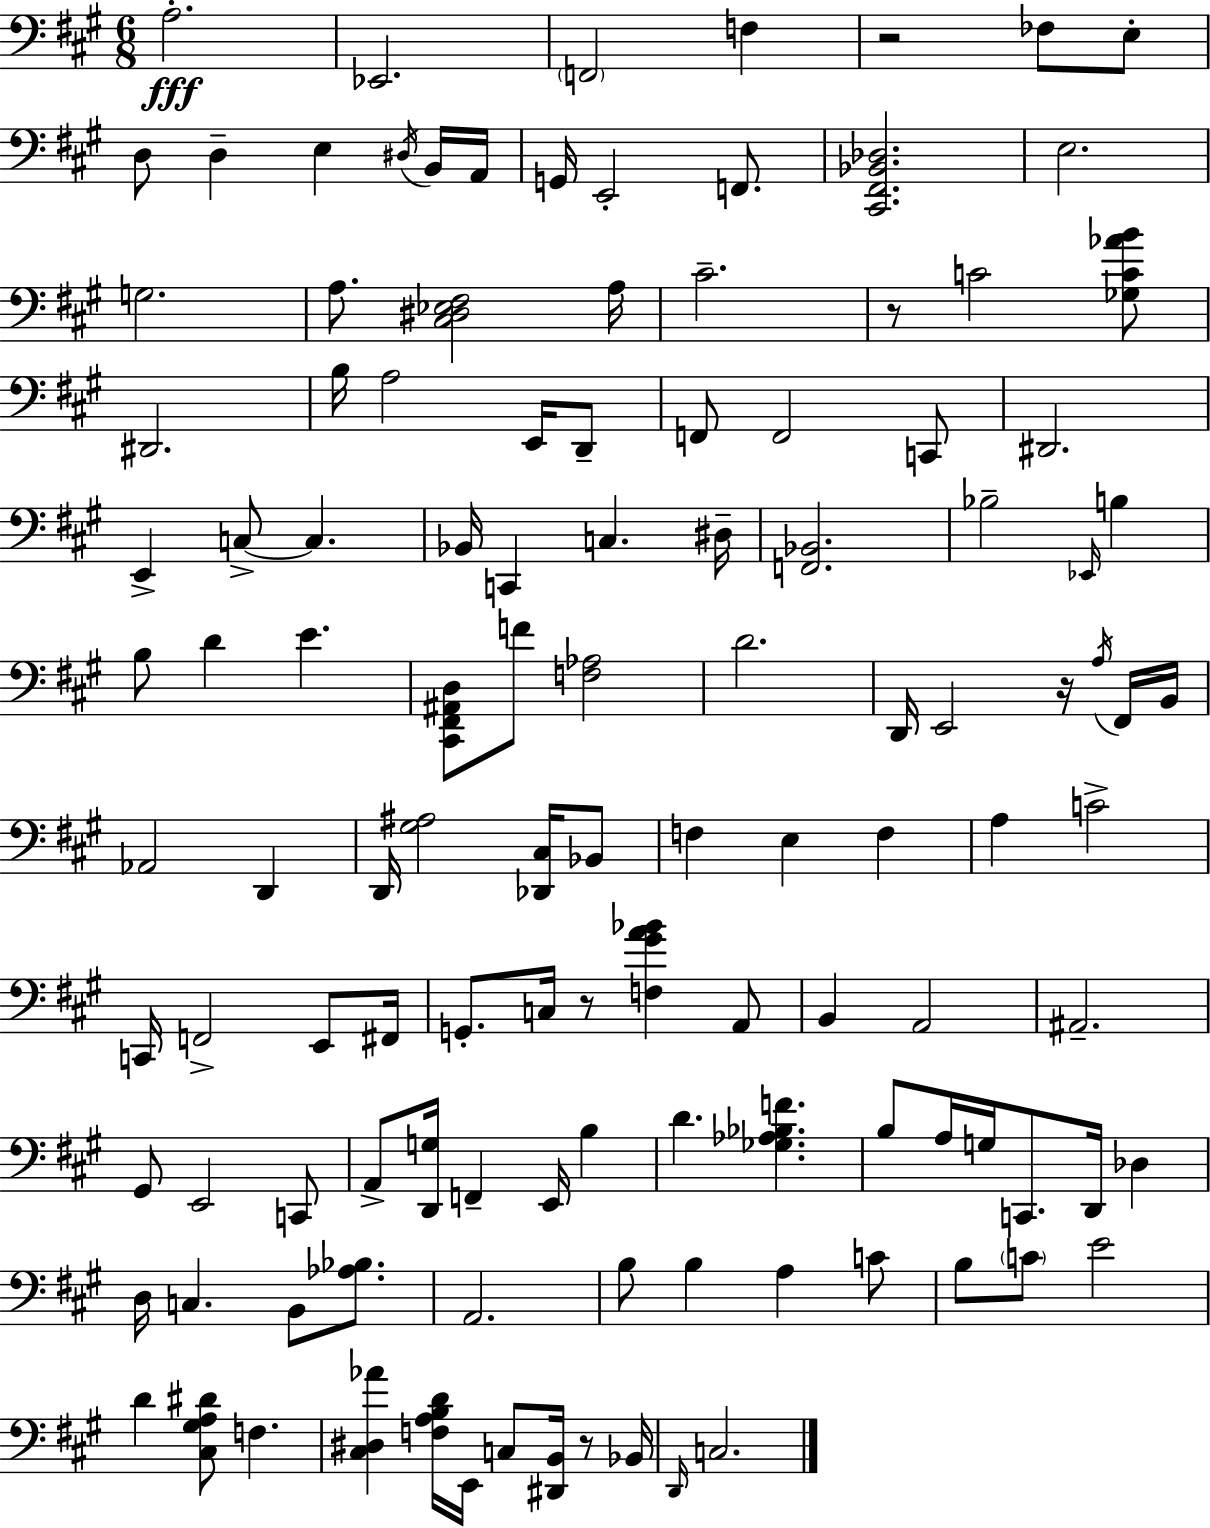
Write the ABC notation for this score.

X:1
T:
M:6/8
L:1/8
K:A clef=bass
!fff!.A,6 | _E,,6 | =F,,4 =F,2 | z4 _F, .E, |
D, !tenuto!D,2 E,2 {/^D,/2} B,,/2 A,,/2 | =G,,/2 .E,,4 =F,,3/2 | [C,,F,,_B,,_D,]6 | E,6 |
=G,6 | A,3/2 [C,^D,_E,F,]4 A,/2 | !tenuto!C6 | z =C4 [_G,=C_AB] |
^D,,6 | B,/2 A,4 E,,/2 !tenuto!D,, | =F,, =F,,4 =C,, | ^D,,6 |
!accent!E,,2 !accent!=C,- =C,3 | _B,,/2 =C,,2 =C,3 !tenuto!^D,/2 | [=F,,_B,,]6 | !tenuto!_B,4 {_E,,/2} =B,2 |
B, D2 E3 | [C,,F,,^A,,D,] =F [=F,_A,]4 | D6 | D,,/2 E,,4 z/2 {/A,/2} F,,/2 B,,/2 |
_A,,4 D,,2 | D,,/2 [G,^A,]4 [_D,,C,]/2 _B,, | =F,2 E,2 =F,2 | A,2 !accent!=C4 |
=C,,/2 !accent!=F,,4 E,, ^F,,/2 | .=G,,3/2 =C,/2 z [=F,^GA_B]2 A,, | B,,2 A,,4 | !tenuto!^A,,6 |
G,, E,,4 =C,, | !accent!A,, [D,,=G,]/2 !tenuto!=F,,2 E,,/2 B,2 | D3 [_G,_A,_B,=F]3 | B, A,/2 =G,/2 =C,,3/2 D,,/2 _D,2 |
D,/2 =C,3 B,, [_A,_B,]3/2 | A,,6 | B, B,2 A,2 =C | B, =C E4 |
D2 [C,G,A,^D] =F,3 | [C,^D,_A]2 [=F,=A,B,=D]/2 E,,/2 =C, [^D,,B,,]/2 z _B,,/2 | {D,,/2} =C,6 |]